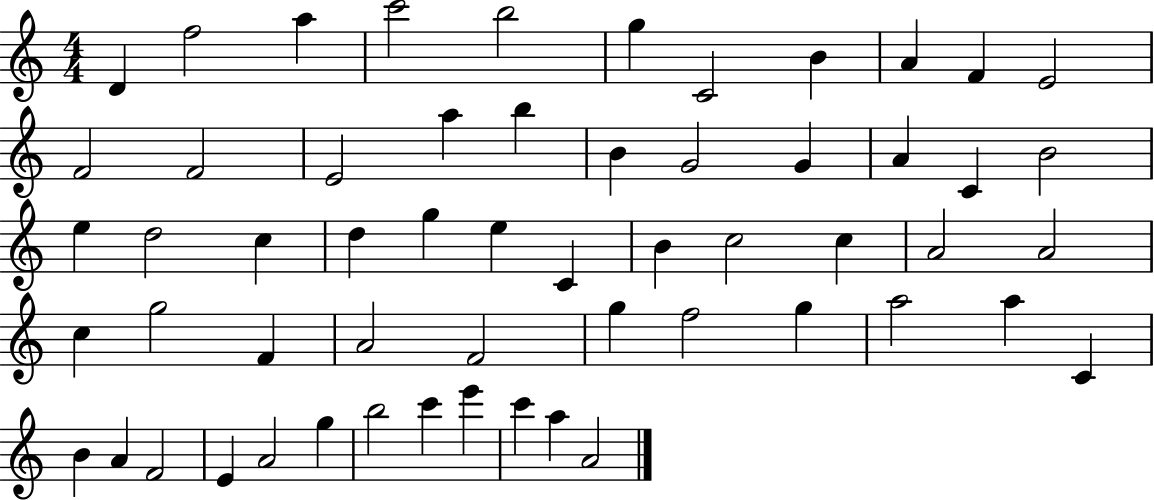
D4/q F5/h A5/q C6/h B5/h G5/q C4/h B4/q A4/q F4/q E4/h F4/h F4/h E4/h A5/q B5/q B4/q G4/h G4/q A4/q C4/q B4/h E5/q D5/h C5/q D5/q G5/q E5/q C4/q B4/q C5/h C5/q A4/h A4/h C5/q G5/h F4/q A4/h F4/h G5/q F5/h G5/q A5/h A5/q C4/q B4/q A4/q F4/h E4/q A4/h G5/q B5/h C6/q E6/q C6/q A5/q A4/h